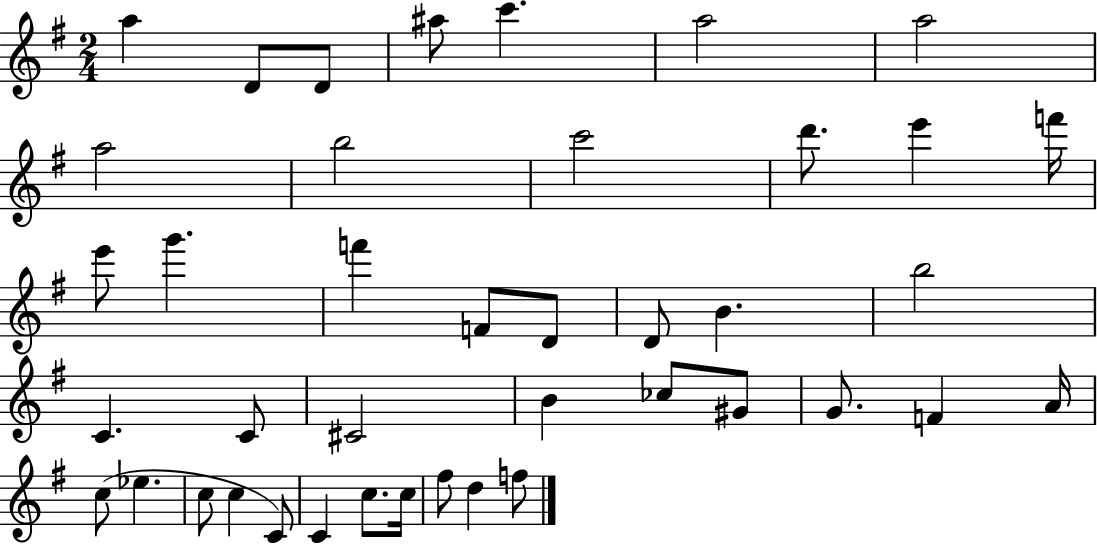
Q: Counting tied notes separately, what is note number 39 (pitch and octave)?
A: F#5